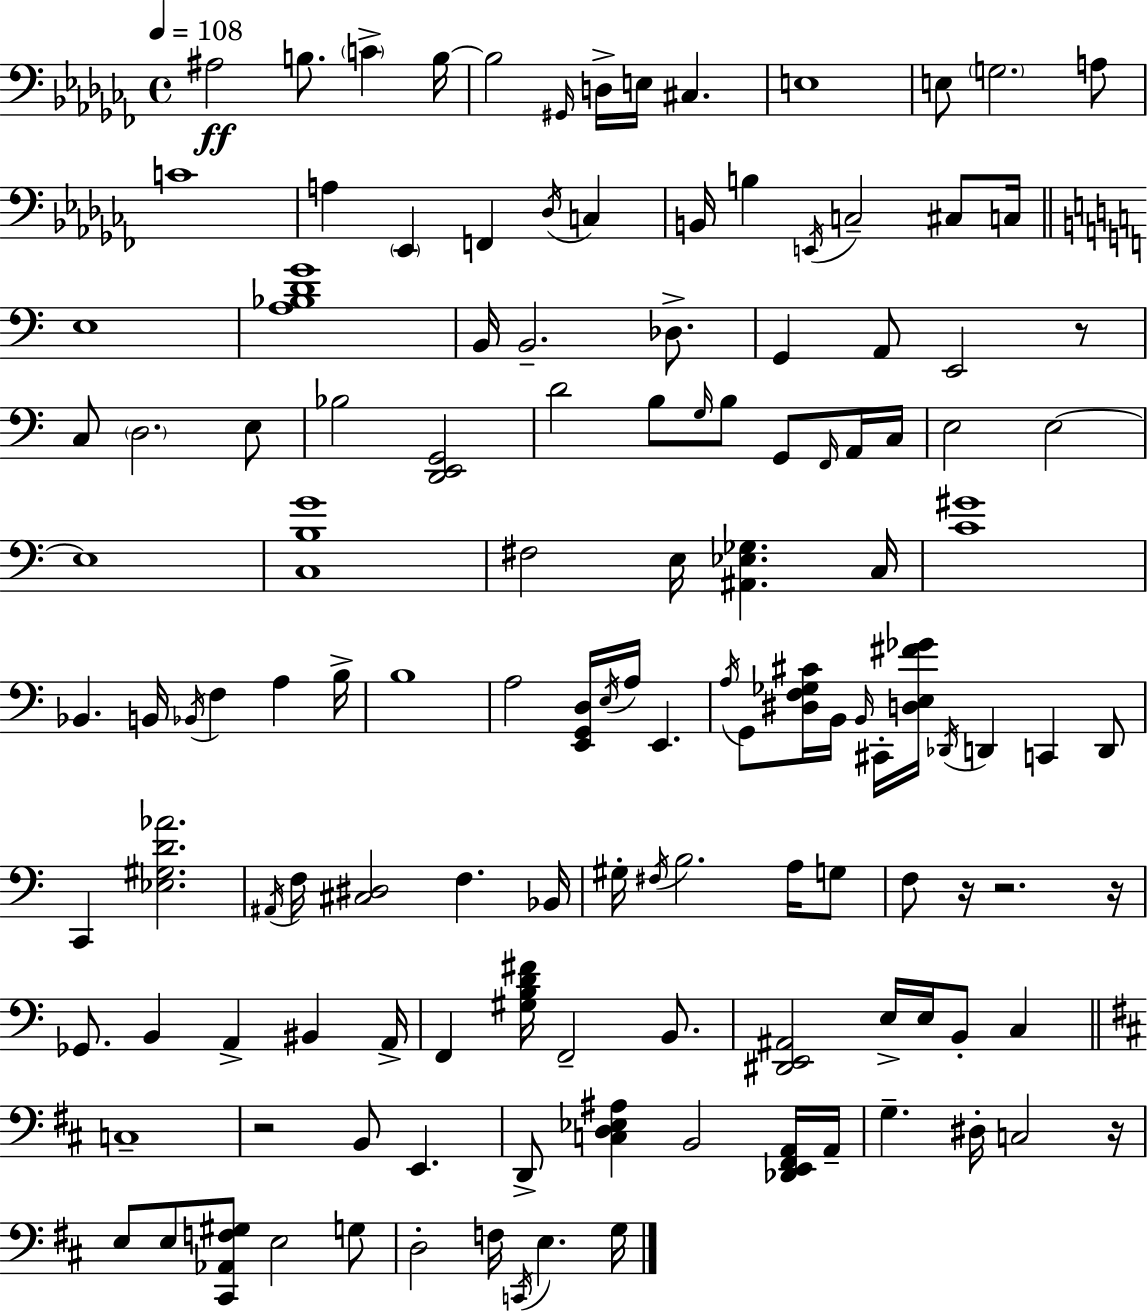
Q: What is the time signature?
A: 4/4